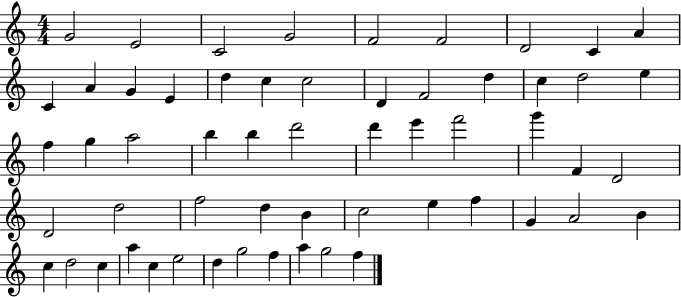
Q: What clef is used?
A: treble